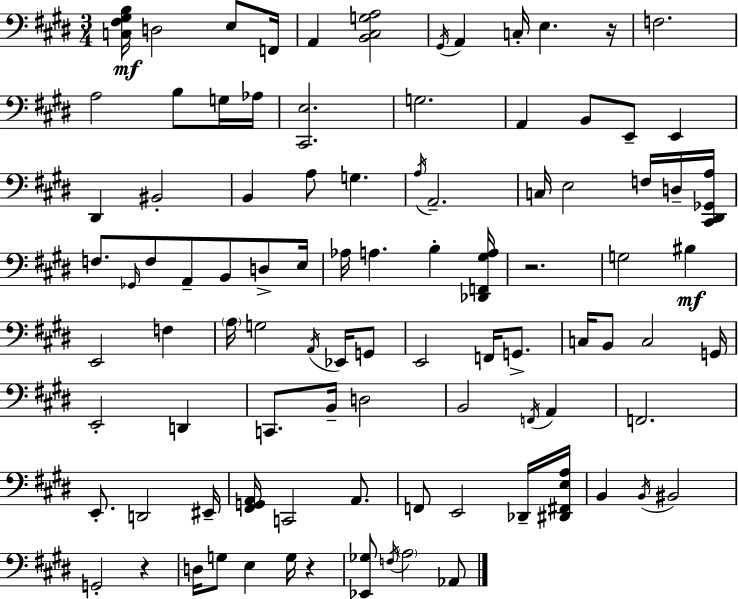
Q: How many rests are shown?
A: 4